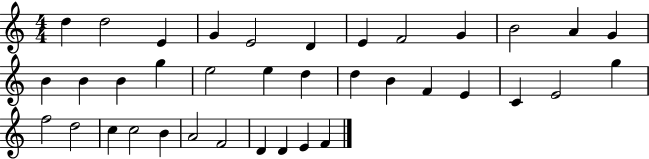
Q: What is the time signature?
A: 4/4